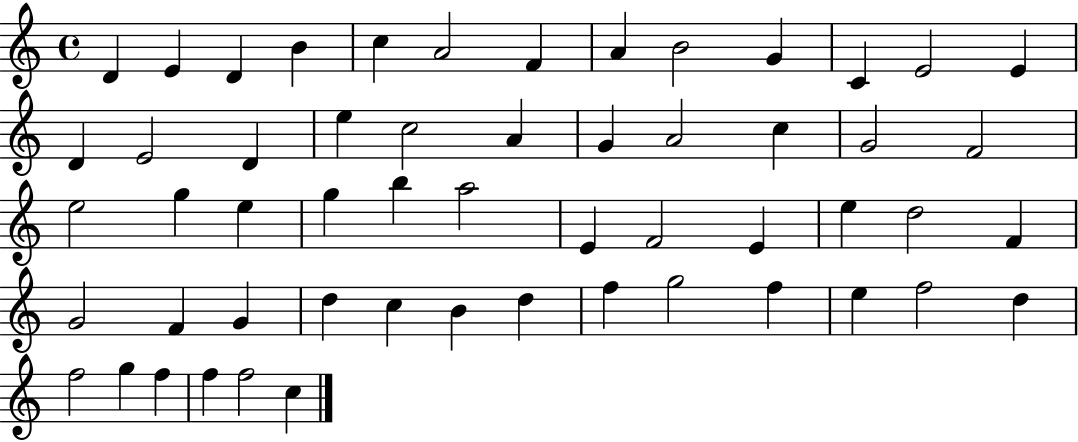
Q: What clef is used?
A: treble